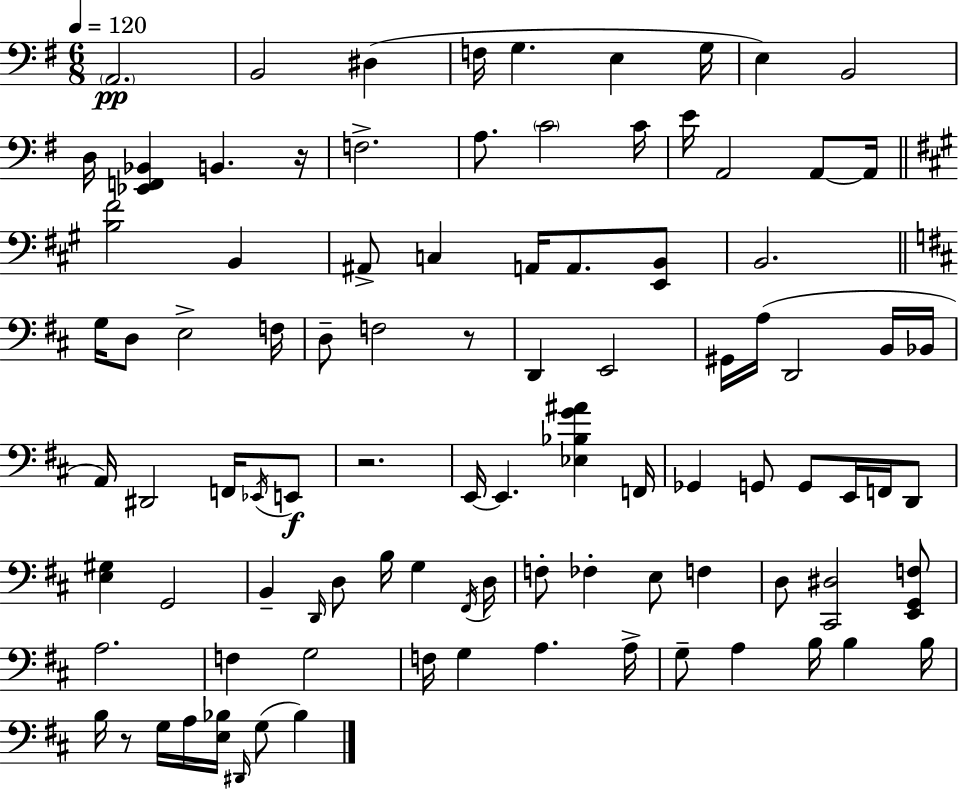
{
  \clef bass
  \numericTimeSignature
  \time 6/8
  \key e \minor
  \tempo 4 = 120
  \parenthesize a,2.\pp | b,2 dis4( | f16 g4. e4 g16 | e4) b,2 | \break d16 <ees, f, bes,>4 b,4. r16 | f2.-> | a8. \parenthesize c'2 c'16 | e'16 a,2 a,8~ a,16 | \break \bar "||" \break \key a \major <b fis'>2 b,4 | ais,8-> c4 a,16 a,8. <e, b,>8 | b,2. | \bar "||" \break \key d \major g16 d8 e2-> f16 | d8-- f2 r8 | d,4 e,2 | gis,16 a16( d,2 b,16 bes,16 | \break a,16) dis,2 f,16 \acciaccatura { ees,16 } e,8\f | r2. | e,16~ e,4. <ees bes g' ais'>4 f,16 | ges,4 g,8 g,8 e,16 f,16 d,8 | \break <e gis>4 g,2 | b,4-- \grace { d,16 } d8 b16 g4 \acciaccatura { fis,16 } d16 | f8-. fes4-. e8 f4 | d8 <cis, dis>2 <e, g, f>8 | \break a2. | f4 g2 | f16 g4 a4. a16-> | g8-- a4 b16 b4 b16 | \break b16 r8 g16 a16 <e bes>16 \grace { dis,16 }( g8 bes4) | \bar "|."
}